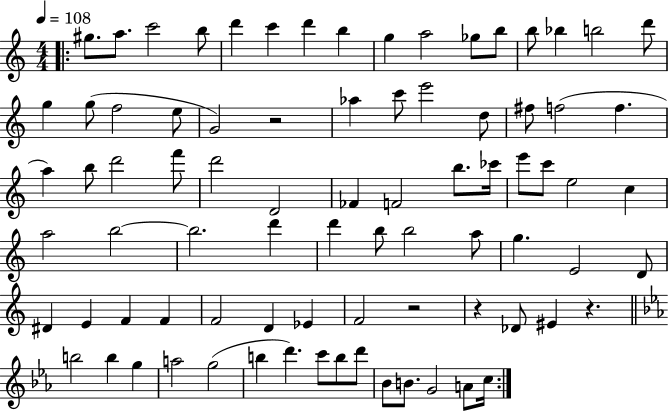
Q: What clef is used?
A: treble